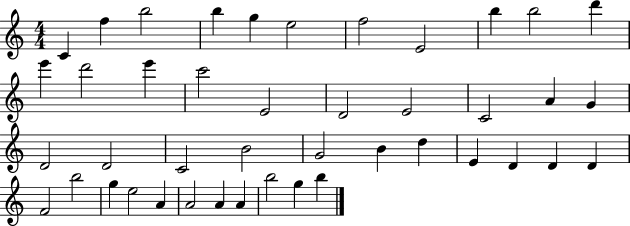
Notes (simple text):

C4/q F5/q B5/h B5/q G5/q E5/h F5/h E4/h B5/q B5/h D6/q E6/q D6/h E6/q C6/h E4/h D4/h E4/h C4/h A4/q G4/q D4/h D4/h C4/h B4/h G4/h B4/q D5/q E4/q D4/q D4/q D4/q F4/h B5/h G5/q E5/h A4/q A4/h A4/q A4/q B5/h G5/q B5/q